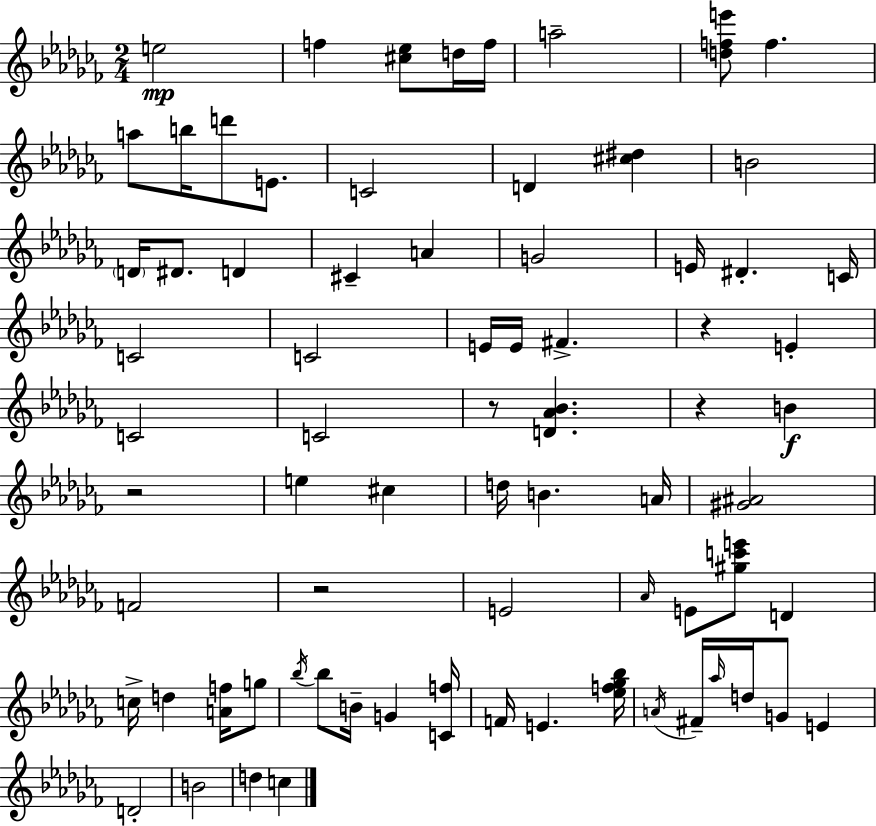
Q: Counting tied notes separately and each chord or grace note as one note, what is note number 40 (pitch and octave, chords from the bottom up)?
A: A4